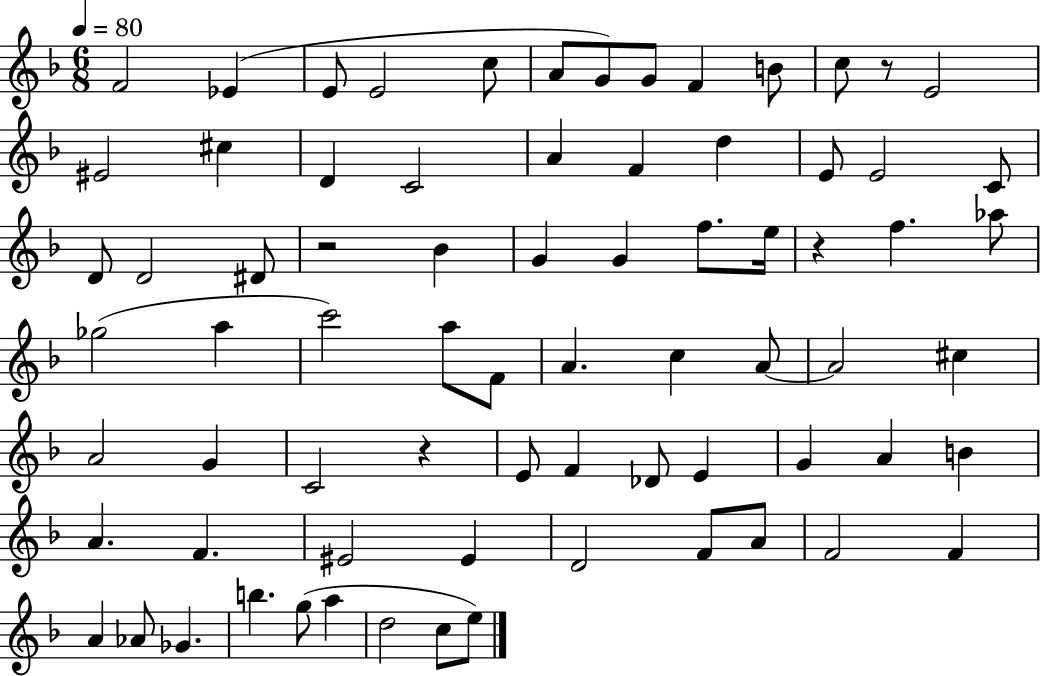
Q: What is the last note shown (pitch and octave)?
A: E5